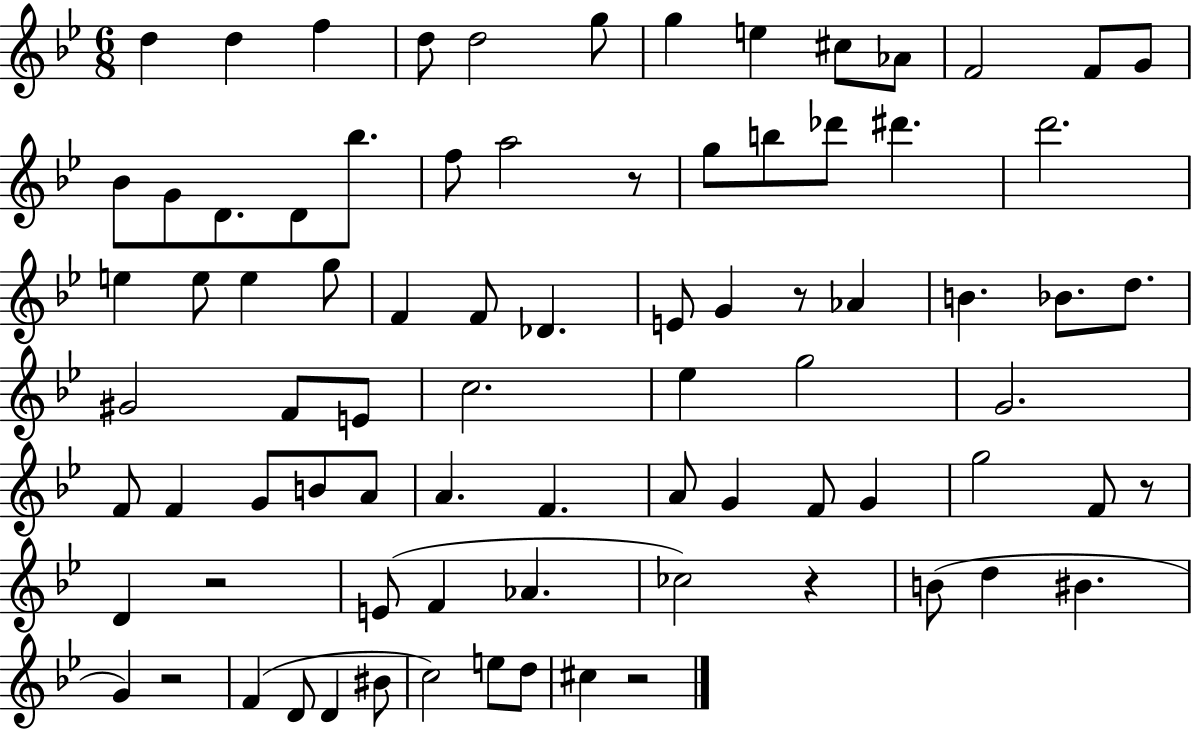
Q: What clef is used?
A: treble